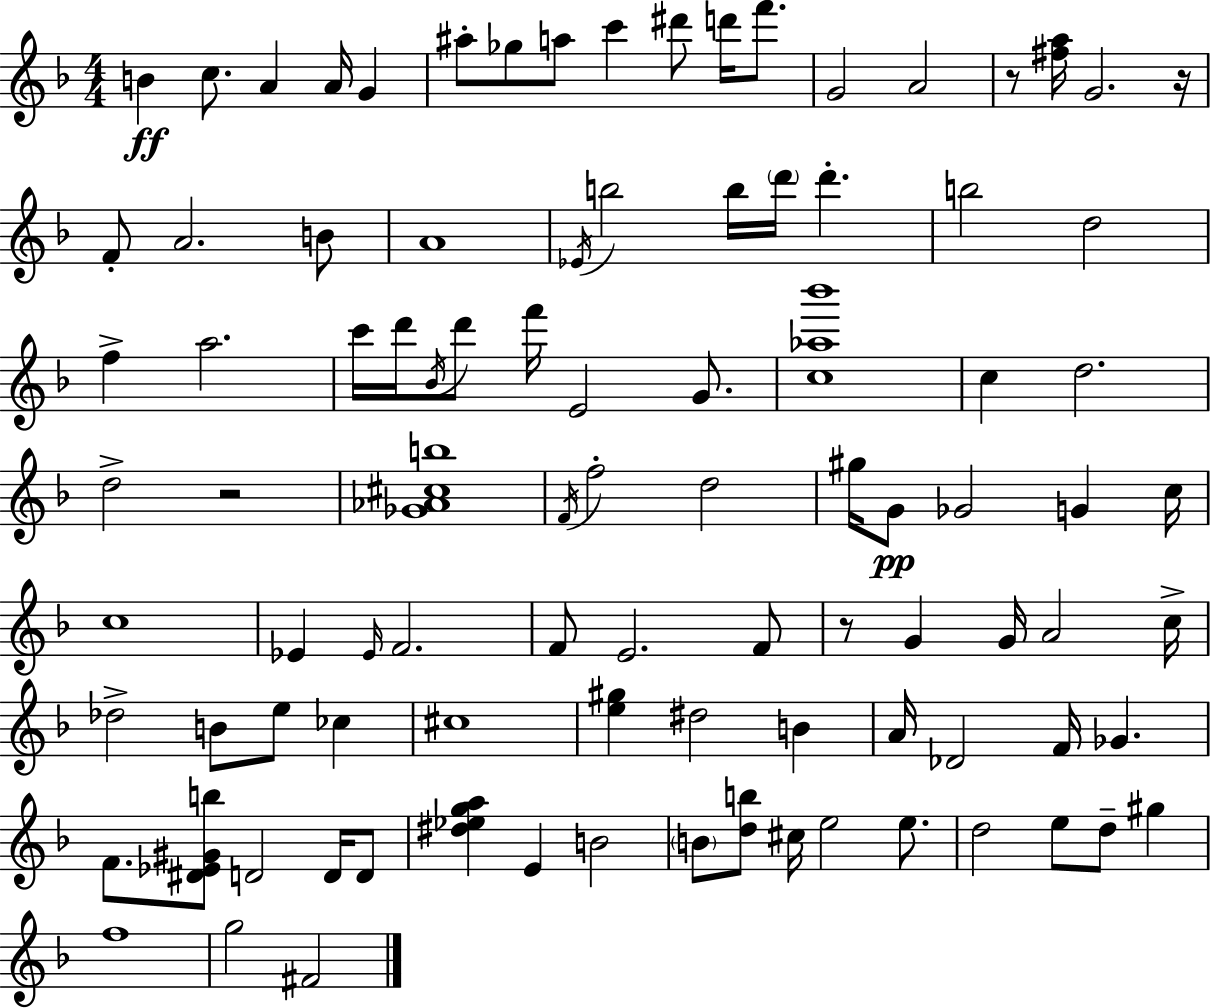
{
  \clef treble
  \numericTimeSignature
  \time 4/4
  \key d \minor
  b'4\ff c''8. a'4 a'16 g'4 | ais''8-. ges''8 a''8 c'''4 dis'''8 d'''16 f'''8. | g'2 a'2 | r8 <fis'' a''>16 g'2. r16 | \break f'8-. a'2. b'8 | a'1 | \acciaccatura { ees'16 } b''2 b''16 \parenthesize d'''16 d'''4.-. | b''2 d''2 | \break f''4-> a''2. | c'''16 d'''16 \acciaccatura { bes'16 } d'''8 f'''16 e'2 g'8. | <c'' aes'' bes'''>1 | c''4 d''2. | \break d''2-> r2 | <ges' aes' cis'' b''>1 | \acciaccatura { f'16 } f''2-. d''2 | gis''16 g'8\pp ges'2 g'4 c''16 | \break c''1 | ees'4 \grace { ees'16 } f'2. | f'8 e'2. f'8 | r8 g'4 g'16 a'2 c''16-> | \break des''2-> b'8 e''8 ces''4 | cis''1 | <e'' gis''>4 dis''2 b'4 | a'16 des'2 f'16 ges'4. | \break f'8. <dis' ees' gis' b''>8 d'2 d'16 d'8 | <dis'' ees'' g'' a''>4 e'4 b'2 | \parenthesize b'8 <d'' b''>8 cis''16 e''2 e''8. | d''2 e''8 d''8-- gis''4 | \break f''1 | g''2 fis'2 | \bar "|."
}